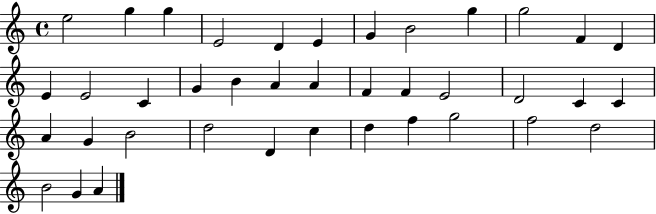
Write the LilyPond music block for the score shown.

{
  \clef treble
  \time 4/4
  \defaultTimeSignature
  \key c \major
  e''2 g''4 g''4 | e'2 d'4 e'4 | g'4 b'2 g''4 | g''2 f'4 d'4 | \break e'4 e'2 c'4 | g'4 b'4 a'4 a'4 | f'4 f'4 e'2 | d'2 c'4 c'4 | \break a'4 g'4 b'2 | d''2 d'4 c''4 | d''4 f''4 g''2 | f''2 d''2 | \break b'2 g'4 a'4 | \bar "|."
}